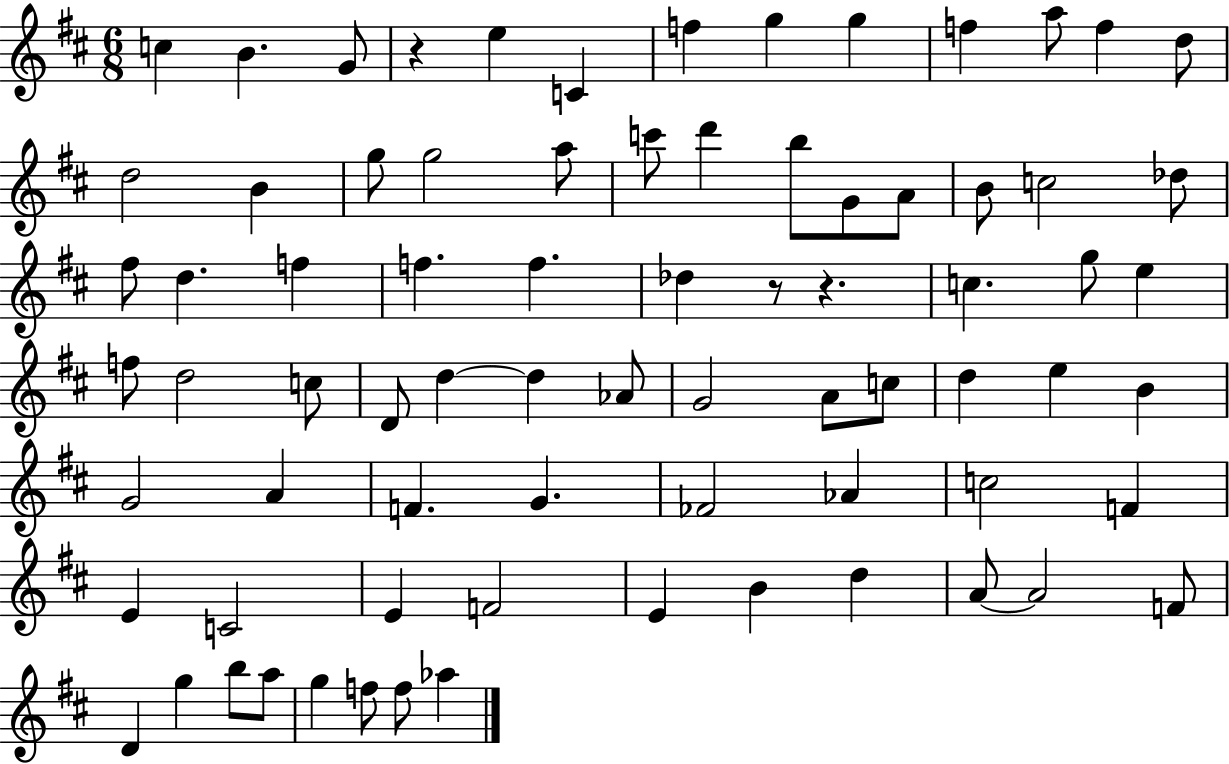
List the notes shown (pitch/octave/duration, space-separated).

C5/q B4/q. G4/e R/q E5/q C4/q F5/q G5/q G5/q F5/q A5/e F5/q D5/e D5/h B4/q G5/e G5/h A5/e C6/e D6/q B5/e G4/e A4/e B4/e C5/h Db5/e F#5/e D5/q. F5/q F5/q. F5/q. Db5/q R/e R/q. C5/q. G5/e E5/q F5/e D5/h C5/e D4/e D5/q D5/q Ab4/e G4/h A4/e C5/e D5/q E5/q B4/q G4/h A4/q F4/q. G4/q. Fb4/h Ab4/q C5/h F4/q E4/q C4/h E4/q F4/h E4/q B4/q D5/q A4/e A4/h F4/e D4/q G5/q B5/e A5/e G5/q F5/e F5/e Ab5/q